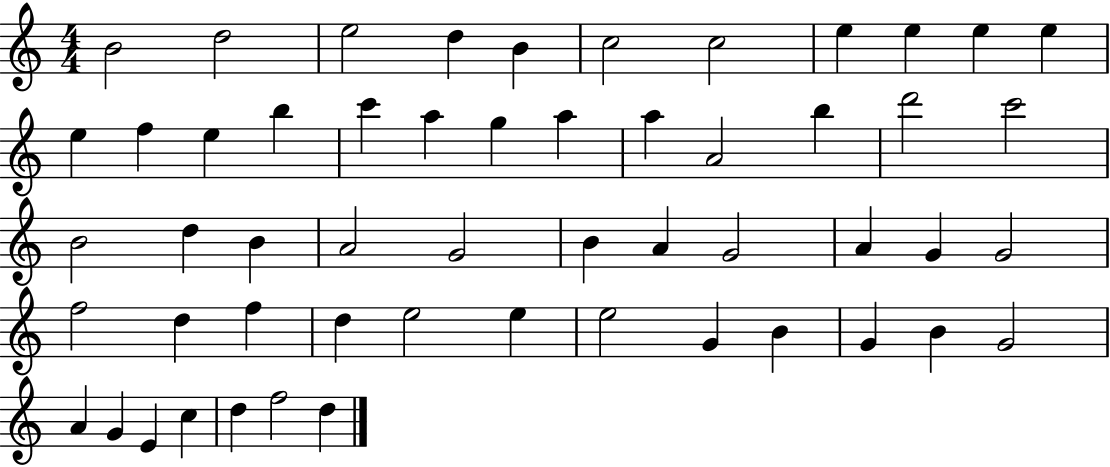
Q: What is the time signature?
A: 4/4